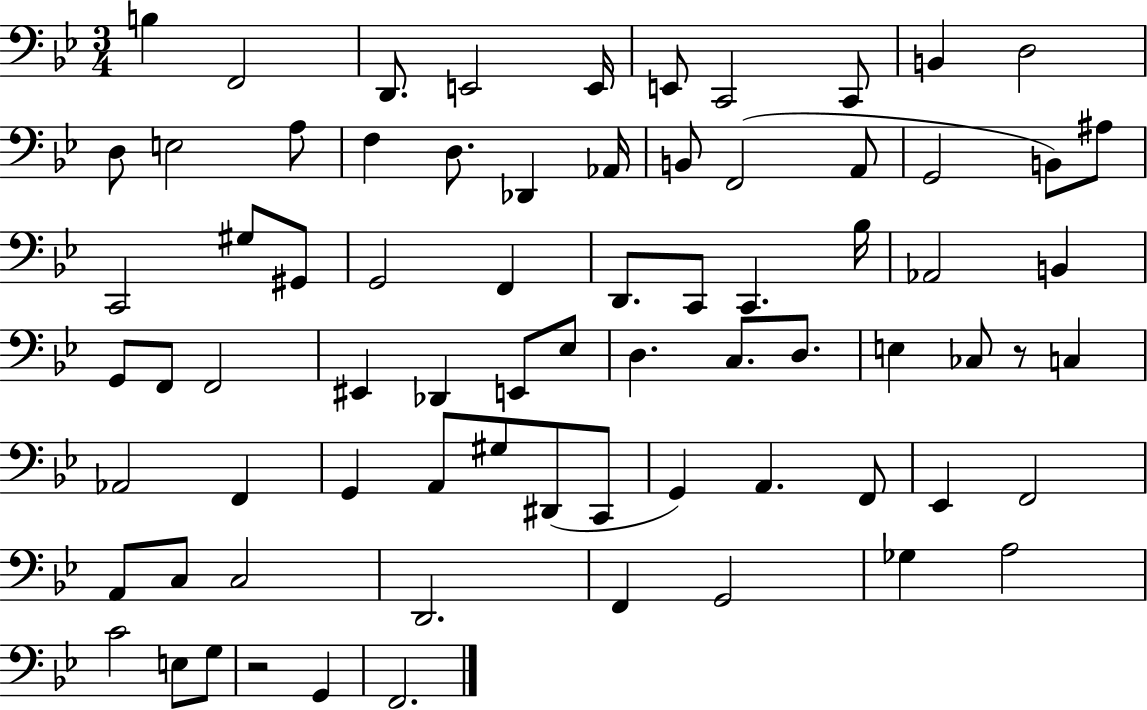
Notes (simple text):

B3/q F2/h D2/e. E2/h E2/s E2/e C2/h C2/e B2/q D3/h D3/e E3/h A3/e F3/q D3/e. Db2/q Ab2/s B2/e F2/h A2/e G2/h B2/e A#3/e C2/h G#3/e G#2/e G2/h F2/q D2/e. C2/e C2/q. Bb3/s Ab2/h B2/q G2/e F2/e F2/h E#2/q Db2/q E2/e Eb3/e D3/q. C3/e. D3/e. E3/q Cb3/e R/e C3/q Ab2/h F2/q G2/q A2/e G#3/e D#2/e C2/e G2/q A2/q. F2/e Eb2/q F2/h A2/e C3/e C3/h D2/h. F2/q G2/h Gb3/q A3/h C4/h E3/e G3/e R/h G2/q F2/h.